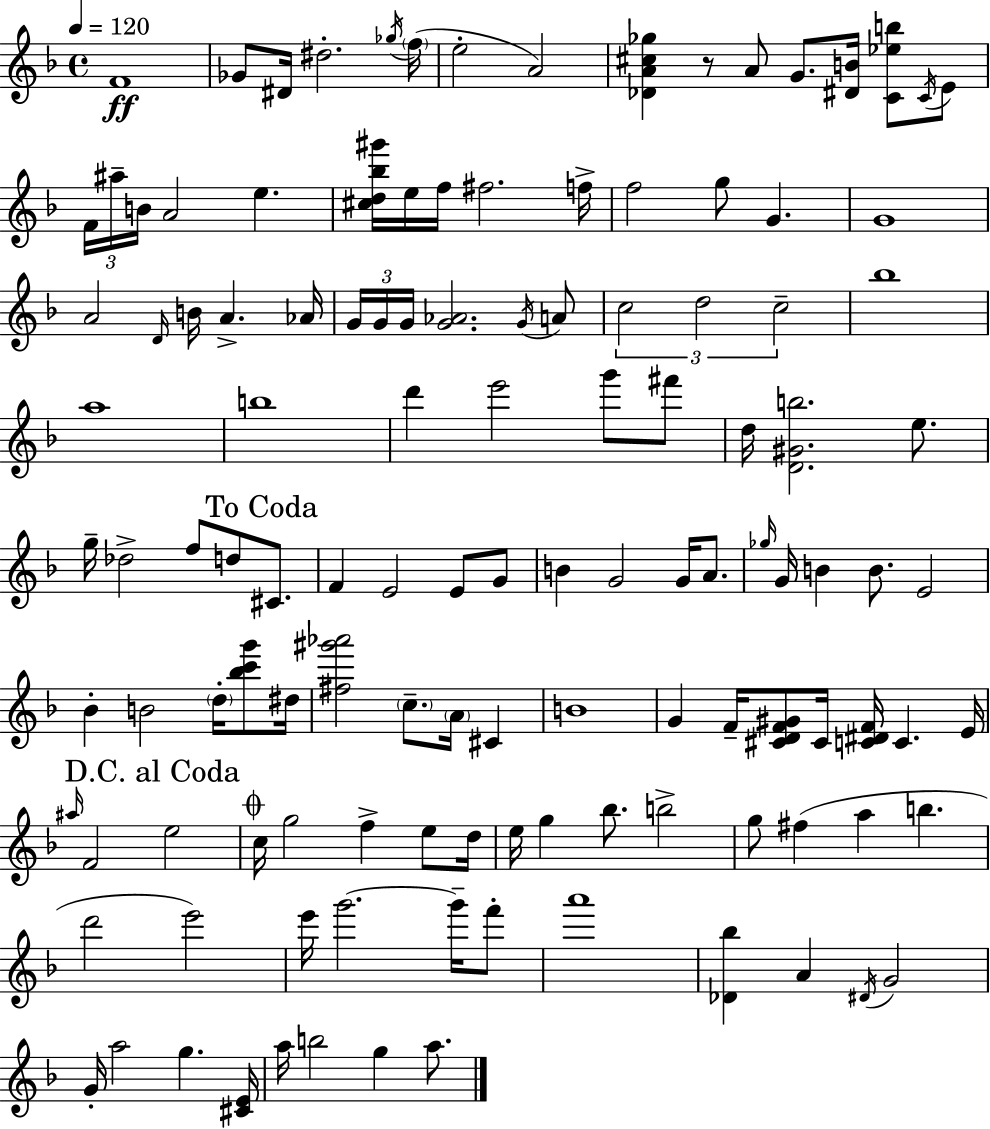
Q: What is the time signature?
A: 4/4